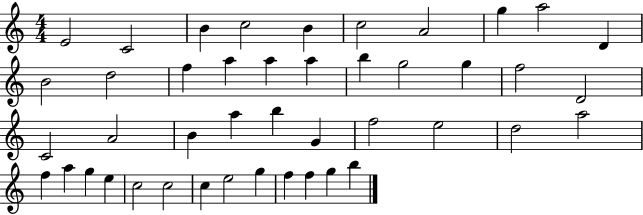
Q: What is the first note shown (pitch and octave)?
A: E4